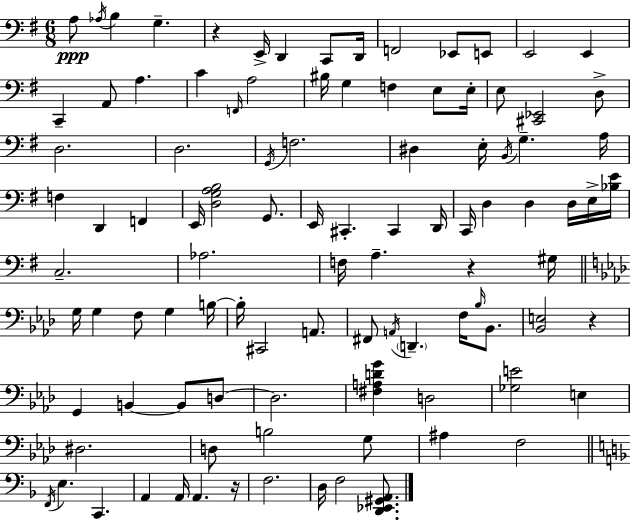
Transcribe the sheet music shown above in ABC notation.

X:1
T:
M:6/8
L:1/8
K:G clef=bass
!ppp!A, {/_A,/2} B,2 !tenuto!G,3 | z2 !accent!E,,/2 D,,2 C,, D,,/2 | =F,,4 _E,, =E,, | E,,4 E,,2 |
!tenuto!C,,2 A,, A,3 | C2 {=F,,/2} A,4 | ^B,/2 G,2 =F,2 E, .E,/2 | E, [^C,,_E,,]4 !accent!D, |
D,6 | D,6 | {/G,,/2} =F,6 | ^D,2 .E,/2 {/B,,/2} !tenuto!G,3 A,/2 |
=F,2 D,,2 =F,,2 | E,,/2 [D,G,A,B,]4 G,,3/2 | E,,/2 .^C,,3 ^C,,2 D,,/2 | C,,/2 D,2 D,2 D,/2 !accent!E,/2 [_B,E]/2 |
!tenuto!C,6 | _A,6 | =F,/2 !tenuto!A,3 z2 ^G,/2 ||
K:Fm clef=bass
G,/2 G,2 F, G,2 =B,/2- | .=B,/2 ^C,,4 =A,,3/2 | ^F,, {/=A,,/2} !tenuto!=D,,3 =F,/2 {B,/2} B,,3/2 | [B,,=E,]4 z2 |
G,,2 =B,,2- =B,, =D,- | =D,6 | [^F,=A,=DG]2 =D,4 | [_G,=E]4 =E,2 |
^D,6 | =D, =B,4 G, | ^A,2 F,4 ||
K:Dm clef=bass
{/F,,/2} E,3 C,,3 | A,,2 A,,/2 A,,3 z/2 | F,6 | D,/2 F,4 [D,,_E,,^G,,A,,]3/2 |]